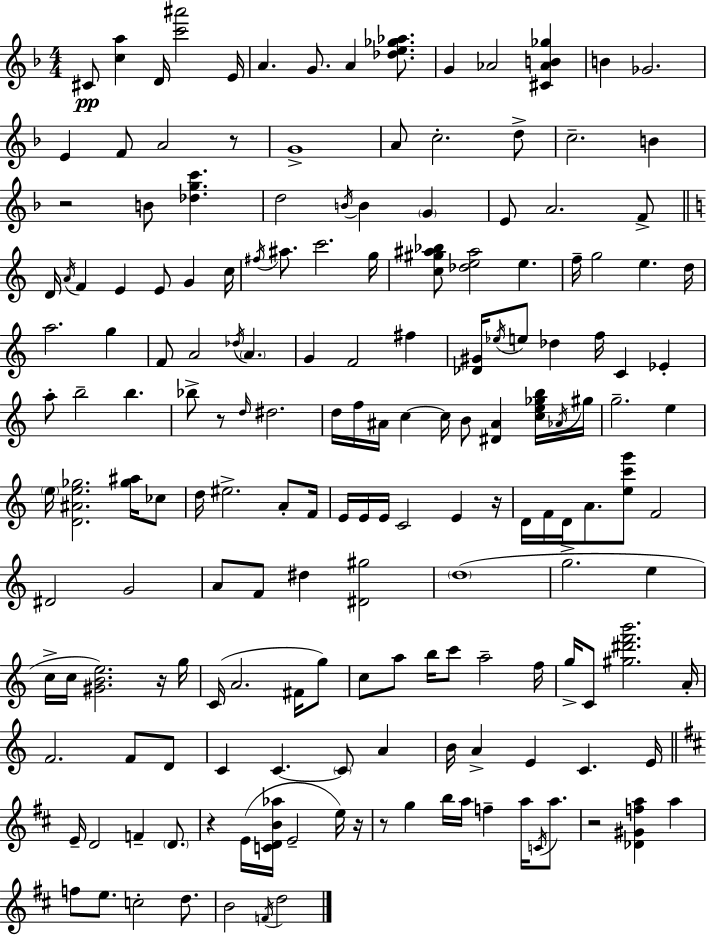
C#4/e [C5,A5]/q D4/s [C6,A#6]/h E4/s A4/q. G4/e. A4/q [Db5,E5,Gb5,Ab5]/e. G4/q Ab4/h [C#4,Ab4,B4,Gb5]/q B4/q Gb4/h. E4/q F4/e A4/h R/e G4/w A4/e C5/h. D5/e C5/h. B4/q R/h B4/e [Db5,G5,C6]/q. D5/h {B4/s} B4/q G4/q E4/e A4/h. F4/e D4/s {A4/s} F4/q E4/q E4/e G4/q C5/s {F#5/s} A#5/e. C6/h. G5/s [C5,G#5,A#5,Bb5]/e [Db5,E5,A#5]/h E5/q. F5/s G5/h E5/q. D5/s A5/h. G5/q F4/e A4/h {Db5/s} A4/q. G4/q F4/h F#5/q [Db4,G#4]/s {Eb5/s} E5/e Db5/q F5/s C4/q Eb4/q A5/e B5/h B5/q. Bb5/e R/e {D5/s} D#5/h. D5/s F5/s A#4/s C5/q C5/s B4/e [D#4,A#4]/q [C5,E5,Gb5,B5]/s {Ab4/s} G#5/s G5/h. E5/q E5/s [D4,A#4,E5,Gb5]/h. [Gb5,A#5]/s Cb5/e D5/s E#5/h. A4/e F4/s E4/s E4/s E4/s C4/h E4/q R/s D4/s F4/s D4/s A4/e. [E5,C6,G6]/e F4/h D#4/h G4/h A4/e F4/e D#5/q [D#4,G#5]/h D5/w G5/h. E5/q C5/s C5/s [G#4,B4,E5]/h. R/s G5/s C4/s A4/h. F#4/s G5/e C5/e A5/e B5/s C6/e A5/h F5/s G5/s C4/e [G#5,D#6,F6,B6]/h. A4/s F4/h. F4/e D4/e C4/q C4/q. C4/e A4/q B4/s A4/q E4/q C4/q. E4/s E4/s D4/h F4/q D4/e. R/q E4/s [C4,D4,B4,Ab5]/s E4/h E5/s R/s R/e G5/q B5/s A5/s F5/q A5/s {C4/s} A5/e. R/h [Db4,G#4,F5,A5]/q A5/q F5/e E5/e. C5/h D5/e. B4/h {F4/s} D5/h